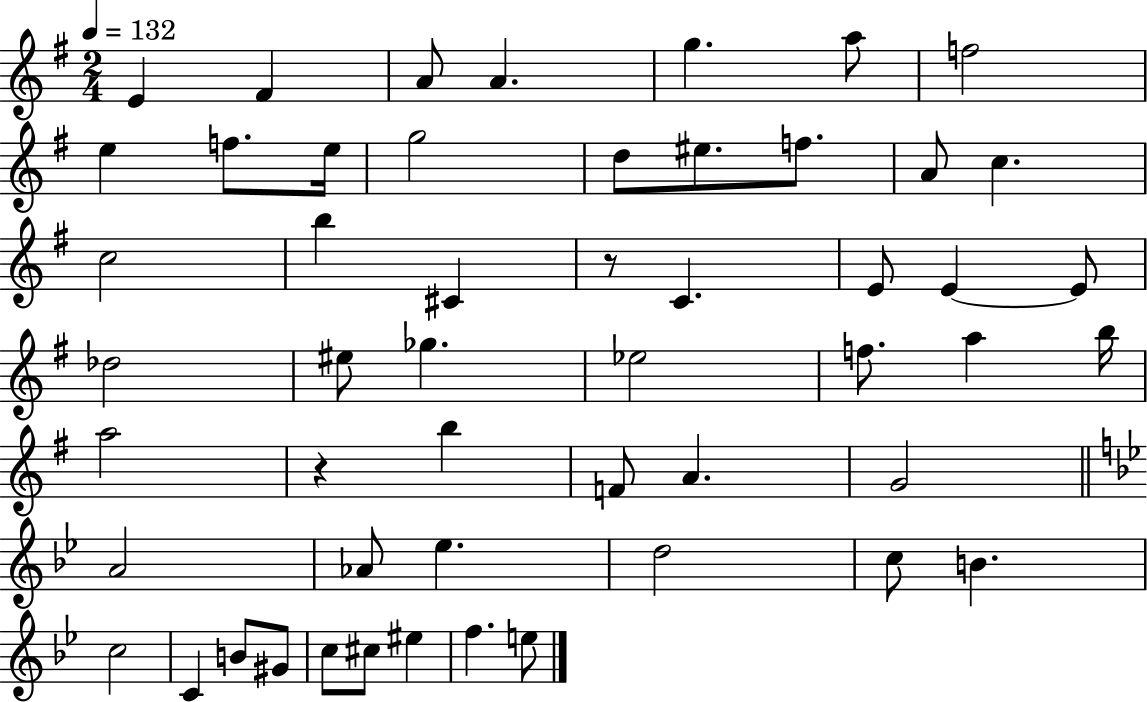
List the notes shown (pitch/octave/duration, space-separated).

E4/q F#4/q A4/e A4/q. G5/q. A5/e F5/h E5/q F5/e. E5/s G5/h D5/e E#5/e. F5/e. A4/e C5/q. C5/h B5/q C#4/q R/e C4/q. E4/e E4/q E4/e Db5/h E#5/e Gb5/q. Eb5/h F5/e. A5/q B5/s A5/h R/q B5/q F4/e A4/q. G4/h A4/h Ab4/e Eb5/q. D5/h C5/e B4/q. C5/h C4/q B4/e G#4/e C5/e C#5/e E#5/q F5/q. E5/e